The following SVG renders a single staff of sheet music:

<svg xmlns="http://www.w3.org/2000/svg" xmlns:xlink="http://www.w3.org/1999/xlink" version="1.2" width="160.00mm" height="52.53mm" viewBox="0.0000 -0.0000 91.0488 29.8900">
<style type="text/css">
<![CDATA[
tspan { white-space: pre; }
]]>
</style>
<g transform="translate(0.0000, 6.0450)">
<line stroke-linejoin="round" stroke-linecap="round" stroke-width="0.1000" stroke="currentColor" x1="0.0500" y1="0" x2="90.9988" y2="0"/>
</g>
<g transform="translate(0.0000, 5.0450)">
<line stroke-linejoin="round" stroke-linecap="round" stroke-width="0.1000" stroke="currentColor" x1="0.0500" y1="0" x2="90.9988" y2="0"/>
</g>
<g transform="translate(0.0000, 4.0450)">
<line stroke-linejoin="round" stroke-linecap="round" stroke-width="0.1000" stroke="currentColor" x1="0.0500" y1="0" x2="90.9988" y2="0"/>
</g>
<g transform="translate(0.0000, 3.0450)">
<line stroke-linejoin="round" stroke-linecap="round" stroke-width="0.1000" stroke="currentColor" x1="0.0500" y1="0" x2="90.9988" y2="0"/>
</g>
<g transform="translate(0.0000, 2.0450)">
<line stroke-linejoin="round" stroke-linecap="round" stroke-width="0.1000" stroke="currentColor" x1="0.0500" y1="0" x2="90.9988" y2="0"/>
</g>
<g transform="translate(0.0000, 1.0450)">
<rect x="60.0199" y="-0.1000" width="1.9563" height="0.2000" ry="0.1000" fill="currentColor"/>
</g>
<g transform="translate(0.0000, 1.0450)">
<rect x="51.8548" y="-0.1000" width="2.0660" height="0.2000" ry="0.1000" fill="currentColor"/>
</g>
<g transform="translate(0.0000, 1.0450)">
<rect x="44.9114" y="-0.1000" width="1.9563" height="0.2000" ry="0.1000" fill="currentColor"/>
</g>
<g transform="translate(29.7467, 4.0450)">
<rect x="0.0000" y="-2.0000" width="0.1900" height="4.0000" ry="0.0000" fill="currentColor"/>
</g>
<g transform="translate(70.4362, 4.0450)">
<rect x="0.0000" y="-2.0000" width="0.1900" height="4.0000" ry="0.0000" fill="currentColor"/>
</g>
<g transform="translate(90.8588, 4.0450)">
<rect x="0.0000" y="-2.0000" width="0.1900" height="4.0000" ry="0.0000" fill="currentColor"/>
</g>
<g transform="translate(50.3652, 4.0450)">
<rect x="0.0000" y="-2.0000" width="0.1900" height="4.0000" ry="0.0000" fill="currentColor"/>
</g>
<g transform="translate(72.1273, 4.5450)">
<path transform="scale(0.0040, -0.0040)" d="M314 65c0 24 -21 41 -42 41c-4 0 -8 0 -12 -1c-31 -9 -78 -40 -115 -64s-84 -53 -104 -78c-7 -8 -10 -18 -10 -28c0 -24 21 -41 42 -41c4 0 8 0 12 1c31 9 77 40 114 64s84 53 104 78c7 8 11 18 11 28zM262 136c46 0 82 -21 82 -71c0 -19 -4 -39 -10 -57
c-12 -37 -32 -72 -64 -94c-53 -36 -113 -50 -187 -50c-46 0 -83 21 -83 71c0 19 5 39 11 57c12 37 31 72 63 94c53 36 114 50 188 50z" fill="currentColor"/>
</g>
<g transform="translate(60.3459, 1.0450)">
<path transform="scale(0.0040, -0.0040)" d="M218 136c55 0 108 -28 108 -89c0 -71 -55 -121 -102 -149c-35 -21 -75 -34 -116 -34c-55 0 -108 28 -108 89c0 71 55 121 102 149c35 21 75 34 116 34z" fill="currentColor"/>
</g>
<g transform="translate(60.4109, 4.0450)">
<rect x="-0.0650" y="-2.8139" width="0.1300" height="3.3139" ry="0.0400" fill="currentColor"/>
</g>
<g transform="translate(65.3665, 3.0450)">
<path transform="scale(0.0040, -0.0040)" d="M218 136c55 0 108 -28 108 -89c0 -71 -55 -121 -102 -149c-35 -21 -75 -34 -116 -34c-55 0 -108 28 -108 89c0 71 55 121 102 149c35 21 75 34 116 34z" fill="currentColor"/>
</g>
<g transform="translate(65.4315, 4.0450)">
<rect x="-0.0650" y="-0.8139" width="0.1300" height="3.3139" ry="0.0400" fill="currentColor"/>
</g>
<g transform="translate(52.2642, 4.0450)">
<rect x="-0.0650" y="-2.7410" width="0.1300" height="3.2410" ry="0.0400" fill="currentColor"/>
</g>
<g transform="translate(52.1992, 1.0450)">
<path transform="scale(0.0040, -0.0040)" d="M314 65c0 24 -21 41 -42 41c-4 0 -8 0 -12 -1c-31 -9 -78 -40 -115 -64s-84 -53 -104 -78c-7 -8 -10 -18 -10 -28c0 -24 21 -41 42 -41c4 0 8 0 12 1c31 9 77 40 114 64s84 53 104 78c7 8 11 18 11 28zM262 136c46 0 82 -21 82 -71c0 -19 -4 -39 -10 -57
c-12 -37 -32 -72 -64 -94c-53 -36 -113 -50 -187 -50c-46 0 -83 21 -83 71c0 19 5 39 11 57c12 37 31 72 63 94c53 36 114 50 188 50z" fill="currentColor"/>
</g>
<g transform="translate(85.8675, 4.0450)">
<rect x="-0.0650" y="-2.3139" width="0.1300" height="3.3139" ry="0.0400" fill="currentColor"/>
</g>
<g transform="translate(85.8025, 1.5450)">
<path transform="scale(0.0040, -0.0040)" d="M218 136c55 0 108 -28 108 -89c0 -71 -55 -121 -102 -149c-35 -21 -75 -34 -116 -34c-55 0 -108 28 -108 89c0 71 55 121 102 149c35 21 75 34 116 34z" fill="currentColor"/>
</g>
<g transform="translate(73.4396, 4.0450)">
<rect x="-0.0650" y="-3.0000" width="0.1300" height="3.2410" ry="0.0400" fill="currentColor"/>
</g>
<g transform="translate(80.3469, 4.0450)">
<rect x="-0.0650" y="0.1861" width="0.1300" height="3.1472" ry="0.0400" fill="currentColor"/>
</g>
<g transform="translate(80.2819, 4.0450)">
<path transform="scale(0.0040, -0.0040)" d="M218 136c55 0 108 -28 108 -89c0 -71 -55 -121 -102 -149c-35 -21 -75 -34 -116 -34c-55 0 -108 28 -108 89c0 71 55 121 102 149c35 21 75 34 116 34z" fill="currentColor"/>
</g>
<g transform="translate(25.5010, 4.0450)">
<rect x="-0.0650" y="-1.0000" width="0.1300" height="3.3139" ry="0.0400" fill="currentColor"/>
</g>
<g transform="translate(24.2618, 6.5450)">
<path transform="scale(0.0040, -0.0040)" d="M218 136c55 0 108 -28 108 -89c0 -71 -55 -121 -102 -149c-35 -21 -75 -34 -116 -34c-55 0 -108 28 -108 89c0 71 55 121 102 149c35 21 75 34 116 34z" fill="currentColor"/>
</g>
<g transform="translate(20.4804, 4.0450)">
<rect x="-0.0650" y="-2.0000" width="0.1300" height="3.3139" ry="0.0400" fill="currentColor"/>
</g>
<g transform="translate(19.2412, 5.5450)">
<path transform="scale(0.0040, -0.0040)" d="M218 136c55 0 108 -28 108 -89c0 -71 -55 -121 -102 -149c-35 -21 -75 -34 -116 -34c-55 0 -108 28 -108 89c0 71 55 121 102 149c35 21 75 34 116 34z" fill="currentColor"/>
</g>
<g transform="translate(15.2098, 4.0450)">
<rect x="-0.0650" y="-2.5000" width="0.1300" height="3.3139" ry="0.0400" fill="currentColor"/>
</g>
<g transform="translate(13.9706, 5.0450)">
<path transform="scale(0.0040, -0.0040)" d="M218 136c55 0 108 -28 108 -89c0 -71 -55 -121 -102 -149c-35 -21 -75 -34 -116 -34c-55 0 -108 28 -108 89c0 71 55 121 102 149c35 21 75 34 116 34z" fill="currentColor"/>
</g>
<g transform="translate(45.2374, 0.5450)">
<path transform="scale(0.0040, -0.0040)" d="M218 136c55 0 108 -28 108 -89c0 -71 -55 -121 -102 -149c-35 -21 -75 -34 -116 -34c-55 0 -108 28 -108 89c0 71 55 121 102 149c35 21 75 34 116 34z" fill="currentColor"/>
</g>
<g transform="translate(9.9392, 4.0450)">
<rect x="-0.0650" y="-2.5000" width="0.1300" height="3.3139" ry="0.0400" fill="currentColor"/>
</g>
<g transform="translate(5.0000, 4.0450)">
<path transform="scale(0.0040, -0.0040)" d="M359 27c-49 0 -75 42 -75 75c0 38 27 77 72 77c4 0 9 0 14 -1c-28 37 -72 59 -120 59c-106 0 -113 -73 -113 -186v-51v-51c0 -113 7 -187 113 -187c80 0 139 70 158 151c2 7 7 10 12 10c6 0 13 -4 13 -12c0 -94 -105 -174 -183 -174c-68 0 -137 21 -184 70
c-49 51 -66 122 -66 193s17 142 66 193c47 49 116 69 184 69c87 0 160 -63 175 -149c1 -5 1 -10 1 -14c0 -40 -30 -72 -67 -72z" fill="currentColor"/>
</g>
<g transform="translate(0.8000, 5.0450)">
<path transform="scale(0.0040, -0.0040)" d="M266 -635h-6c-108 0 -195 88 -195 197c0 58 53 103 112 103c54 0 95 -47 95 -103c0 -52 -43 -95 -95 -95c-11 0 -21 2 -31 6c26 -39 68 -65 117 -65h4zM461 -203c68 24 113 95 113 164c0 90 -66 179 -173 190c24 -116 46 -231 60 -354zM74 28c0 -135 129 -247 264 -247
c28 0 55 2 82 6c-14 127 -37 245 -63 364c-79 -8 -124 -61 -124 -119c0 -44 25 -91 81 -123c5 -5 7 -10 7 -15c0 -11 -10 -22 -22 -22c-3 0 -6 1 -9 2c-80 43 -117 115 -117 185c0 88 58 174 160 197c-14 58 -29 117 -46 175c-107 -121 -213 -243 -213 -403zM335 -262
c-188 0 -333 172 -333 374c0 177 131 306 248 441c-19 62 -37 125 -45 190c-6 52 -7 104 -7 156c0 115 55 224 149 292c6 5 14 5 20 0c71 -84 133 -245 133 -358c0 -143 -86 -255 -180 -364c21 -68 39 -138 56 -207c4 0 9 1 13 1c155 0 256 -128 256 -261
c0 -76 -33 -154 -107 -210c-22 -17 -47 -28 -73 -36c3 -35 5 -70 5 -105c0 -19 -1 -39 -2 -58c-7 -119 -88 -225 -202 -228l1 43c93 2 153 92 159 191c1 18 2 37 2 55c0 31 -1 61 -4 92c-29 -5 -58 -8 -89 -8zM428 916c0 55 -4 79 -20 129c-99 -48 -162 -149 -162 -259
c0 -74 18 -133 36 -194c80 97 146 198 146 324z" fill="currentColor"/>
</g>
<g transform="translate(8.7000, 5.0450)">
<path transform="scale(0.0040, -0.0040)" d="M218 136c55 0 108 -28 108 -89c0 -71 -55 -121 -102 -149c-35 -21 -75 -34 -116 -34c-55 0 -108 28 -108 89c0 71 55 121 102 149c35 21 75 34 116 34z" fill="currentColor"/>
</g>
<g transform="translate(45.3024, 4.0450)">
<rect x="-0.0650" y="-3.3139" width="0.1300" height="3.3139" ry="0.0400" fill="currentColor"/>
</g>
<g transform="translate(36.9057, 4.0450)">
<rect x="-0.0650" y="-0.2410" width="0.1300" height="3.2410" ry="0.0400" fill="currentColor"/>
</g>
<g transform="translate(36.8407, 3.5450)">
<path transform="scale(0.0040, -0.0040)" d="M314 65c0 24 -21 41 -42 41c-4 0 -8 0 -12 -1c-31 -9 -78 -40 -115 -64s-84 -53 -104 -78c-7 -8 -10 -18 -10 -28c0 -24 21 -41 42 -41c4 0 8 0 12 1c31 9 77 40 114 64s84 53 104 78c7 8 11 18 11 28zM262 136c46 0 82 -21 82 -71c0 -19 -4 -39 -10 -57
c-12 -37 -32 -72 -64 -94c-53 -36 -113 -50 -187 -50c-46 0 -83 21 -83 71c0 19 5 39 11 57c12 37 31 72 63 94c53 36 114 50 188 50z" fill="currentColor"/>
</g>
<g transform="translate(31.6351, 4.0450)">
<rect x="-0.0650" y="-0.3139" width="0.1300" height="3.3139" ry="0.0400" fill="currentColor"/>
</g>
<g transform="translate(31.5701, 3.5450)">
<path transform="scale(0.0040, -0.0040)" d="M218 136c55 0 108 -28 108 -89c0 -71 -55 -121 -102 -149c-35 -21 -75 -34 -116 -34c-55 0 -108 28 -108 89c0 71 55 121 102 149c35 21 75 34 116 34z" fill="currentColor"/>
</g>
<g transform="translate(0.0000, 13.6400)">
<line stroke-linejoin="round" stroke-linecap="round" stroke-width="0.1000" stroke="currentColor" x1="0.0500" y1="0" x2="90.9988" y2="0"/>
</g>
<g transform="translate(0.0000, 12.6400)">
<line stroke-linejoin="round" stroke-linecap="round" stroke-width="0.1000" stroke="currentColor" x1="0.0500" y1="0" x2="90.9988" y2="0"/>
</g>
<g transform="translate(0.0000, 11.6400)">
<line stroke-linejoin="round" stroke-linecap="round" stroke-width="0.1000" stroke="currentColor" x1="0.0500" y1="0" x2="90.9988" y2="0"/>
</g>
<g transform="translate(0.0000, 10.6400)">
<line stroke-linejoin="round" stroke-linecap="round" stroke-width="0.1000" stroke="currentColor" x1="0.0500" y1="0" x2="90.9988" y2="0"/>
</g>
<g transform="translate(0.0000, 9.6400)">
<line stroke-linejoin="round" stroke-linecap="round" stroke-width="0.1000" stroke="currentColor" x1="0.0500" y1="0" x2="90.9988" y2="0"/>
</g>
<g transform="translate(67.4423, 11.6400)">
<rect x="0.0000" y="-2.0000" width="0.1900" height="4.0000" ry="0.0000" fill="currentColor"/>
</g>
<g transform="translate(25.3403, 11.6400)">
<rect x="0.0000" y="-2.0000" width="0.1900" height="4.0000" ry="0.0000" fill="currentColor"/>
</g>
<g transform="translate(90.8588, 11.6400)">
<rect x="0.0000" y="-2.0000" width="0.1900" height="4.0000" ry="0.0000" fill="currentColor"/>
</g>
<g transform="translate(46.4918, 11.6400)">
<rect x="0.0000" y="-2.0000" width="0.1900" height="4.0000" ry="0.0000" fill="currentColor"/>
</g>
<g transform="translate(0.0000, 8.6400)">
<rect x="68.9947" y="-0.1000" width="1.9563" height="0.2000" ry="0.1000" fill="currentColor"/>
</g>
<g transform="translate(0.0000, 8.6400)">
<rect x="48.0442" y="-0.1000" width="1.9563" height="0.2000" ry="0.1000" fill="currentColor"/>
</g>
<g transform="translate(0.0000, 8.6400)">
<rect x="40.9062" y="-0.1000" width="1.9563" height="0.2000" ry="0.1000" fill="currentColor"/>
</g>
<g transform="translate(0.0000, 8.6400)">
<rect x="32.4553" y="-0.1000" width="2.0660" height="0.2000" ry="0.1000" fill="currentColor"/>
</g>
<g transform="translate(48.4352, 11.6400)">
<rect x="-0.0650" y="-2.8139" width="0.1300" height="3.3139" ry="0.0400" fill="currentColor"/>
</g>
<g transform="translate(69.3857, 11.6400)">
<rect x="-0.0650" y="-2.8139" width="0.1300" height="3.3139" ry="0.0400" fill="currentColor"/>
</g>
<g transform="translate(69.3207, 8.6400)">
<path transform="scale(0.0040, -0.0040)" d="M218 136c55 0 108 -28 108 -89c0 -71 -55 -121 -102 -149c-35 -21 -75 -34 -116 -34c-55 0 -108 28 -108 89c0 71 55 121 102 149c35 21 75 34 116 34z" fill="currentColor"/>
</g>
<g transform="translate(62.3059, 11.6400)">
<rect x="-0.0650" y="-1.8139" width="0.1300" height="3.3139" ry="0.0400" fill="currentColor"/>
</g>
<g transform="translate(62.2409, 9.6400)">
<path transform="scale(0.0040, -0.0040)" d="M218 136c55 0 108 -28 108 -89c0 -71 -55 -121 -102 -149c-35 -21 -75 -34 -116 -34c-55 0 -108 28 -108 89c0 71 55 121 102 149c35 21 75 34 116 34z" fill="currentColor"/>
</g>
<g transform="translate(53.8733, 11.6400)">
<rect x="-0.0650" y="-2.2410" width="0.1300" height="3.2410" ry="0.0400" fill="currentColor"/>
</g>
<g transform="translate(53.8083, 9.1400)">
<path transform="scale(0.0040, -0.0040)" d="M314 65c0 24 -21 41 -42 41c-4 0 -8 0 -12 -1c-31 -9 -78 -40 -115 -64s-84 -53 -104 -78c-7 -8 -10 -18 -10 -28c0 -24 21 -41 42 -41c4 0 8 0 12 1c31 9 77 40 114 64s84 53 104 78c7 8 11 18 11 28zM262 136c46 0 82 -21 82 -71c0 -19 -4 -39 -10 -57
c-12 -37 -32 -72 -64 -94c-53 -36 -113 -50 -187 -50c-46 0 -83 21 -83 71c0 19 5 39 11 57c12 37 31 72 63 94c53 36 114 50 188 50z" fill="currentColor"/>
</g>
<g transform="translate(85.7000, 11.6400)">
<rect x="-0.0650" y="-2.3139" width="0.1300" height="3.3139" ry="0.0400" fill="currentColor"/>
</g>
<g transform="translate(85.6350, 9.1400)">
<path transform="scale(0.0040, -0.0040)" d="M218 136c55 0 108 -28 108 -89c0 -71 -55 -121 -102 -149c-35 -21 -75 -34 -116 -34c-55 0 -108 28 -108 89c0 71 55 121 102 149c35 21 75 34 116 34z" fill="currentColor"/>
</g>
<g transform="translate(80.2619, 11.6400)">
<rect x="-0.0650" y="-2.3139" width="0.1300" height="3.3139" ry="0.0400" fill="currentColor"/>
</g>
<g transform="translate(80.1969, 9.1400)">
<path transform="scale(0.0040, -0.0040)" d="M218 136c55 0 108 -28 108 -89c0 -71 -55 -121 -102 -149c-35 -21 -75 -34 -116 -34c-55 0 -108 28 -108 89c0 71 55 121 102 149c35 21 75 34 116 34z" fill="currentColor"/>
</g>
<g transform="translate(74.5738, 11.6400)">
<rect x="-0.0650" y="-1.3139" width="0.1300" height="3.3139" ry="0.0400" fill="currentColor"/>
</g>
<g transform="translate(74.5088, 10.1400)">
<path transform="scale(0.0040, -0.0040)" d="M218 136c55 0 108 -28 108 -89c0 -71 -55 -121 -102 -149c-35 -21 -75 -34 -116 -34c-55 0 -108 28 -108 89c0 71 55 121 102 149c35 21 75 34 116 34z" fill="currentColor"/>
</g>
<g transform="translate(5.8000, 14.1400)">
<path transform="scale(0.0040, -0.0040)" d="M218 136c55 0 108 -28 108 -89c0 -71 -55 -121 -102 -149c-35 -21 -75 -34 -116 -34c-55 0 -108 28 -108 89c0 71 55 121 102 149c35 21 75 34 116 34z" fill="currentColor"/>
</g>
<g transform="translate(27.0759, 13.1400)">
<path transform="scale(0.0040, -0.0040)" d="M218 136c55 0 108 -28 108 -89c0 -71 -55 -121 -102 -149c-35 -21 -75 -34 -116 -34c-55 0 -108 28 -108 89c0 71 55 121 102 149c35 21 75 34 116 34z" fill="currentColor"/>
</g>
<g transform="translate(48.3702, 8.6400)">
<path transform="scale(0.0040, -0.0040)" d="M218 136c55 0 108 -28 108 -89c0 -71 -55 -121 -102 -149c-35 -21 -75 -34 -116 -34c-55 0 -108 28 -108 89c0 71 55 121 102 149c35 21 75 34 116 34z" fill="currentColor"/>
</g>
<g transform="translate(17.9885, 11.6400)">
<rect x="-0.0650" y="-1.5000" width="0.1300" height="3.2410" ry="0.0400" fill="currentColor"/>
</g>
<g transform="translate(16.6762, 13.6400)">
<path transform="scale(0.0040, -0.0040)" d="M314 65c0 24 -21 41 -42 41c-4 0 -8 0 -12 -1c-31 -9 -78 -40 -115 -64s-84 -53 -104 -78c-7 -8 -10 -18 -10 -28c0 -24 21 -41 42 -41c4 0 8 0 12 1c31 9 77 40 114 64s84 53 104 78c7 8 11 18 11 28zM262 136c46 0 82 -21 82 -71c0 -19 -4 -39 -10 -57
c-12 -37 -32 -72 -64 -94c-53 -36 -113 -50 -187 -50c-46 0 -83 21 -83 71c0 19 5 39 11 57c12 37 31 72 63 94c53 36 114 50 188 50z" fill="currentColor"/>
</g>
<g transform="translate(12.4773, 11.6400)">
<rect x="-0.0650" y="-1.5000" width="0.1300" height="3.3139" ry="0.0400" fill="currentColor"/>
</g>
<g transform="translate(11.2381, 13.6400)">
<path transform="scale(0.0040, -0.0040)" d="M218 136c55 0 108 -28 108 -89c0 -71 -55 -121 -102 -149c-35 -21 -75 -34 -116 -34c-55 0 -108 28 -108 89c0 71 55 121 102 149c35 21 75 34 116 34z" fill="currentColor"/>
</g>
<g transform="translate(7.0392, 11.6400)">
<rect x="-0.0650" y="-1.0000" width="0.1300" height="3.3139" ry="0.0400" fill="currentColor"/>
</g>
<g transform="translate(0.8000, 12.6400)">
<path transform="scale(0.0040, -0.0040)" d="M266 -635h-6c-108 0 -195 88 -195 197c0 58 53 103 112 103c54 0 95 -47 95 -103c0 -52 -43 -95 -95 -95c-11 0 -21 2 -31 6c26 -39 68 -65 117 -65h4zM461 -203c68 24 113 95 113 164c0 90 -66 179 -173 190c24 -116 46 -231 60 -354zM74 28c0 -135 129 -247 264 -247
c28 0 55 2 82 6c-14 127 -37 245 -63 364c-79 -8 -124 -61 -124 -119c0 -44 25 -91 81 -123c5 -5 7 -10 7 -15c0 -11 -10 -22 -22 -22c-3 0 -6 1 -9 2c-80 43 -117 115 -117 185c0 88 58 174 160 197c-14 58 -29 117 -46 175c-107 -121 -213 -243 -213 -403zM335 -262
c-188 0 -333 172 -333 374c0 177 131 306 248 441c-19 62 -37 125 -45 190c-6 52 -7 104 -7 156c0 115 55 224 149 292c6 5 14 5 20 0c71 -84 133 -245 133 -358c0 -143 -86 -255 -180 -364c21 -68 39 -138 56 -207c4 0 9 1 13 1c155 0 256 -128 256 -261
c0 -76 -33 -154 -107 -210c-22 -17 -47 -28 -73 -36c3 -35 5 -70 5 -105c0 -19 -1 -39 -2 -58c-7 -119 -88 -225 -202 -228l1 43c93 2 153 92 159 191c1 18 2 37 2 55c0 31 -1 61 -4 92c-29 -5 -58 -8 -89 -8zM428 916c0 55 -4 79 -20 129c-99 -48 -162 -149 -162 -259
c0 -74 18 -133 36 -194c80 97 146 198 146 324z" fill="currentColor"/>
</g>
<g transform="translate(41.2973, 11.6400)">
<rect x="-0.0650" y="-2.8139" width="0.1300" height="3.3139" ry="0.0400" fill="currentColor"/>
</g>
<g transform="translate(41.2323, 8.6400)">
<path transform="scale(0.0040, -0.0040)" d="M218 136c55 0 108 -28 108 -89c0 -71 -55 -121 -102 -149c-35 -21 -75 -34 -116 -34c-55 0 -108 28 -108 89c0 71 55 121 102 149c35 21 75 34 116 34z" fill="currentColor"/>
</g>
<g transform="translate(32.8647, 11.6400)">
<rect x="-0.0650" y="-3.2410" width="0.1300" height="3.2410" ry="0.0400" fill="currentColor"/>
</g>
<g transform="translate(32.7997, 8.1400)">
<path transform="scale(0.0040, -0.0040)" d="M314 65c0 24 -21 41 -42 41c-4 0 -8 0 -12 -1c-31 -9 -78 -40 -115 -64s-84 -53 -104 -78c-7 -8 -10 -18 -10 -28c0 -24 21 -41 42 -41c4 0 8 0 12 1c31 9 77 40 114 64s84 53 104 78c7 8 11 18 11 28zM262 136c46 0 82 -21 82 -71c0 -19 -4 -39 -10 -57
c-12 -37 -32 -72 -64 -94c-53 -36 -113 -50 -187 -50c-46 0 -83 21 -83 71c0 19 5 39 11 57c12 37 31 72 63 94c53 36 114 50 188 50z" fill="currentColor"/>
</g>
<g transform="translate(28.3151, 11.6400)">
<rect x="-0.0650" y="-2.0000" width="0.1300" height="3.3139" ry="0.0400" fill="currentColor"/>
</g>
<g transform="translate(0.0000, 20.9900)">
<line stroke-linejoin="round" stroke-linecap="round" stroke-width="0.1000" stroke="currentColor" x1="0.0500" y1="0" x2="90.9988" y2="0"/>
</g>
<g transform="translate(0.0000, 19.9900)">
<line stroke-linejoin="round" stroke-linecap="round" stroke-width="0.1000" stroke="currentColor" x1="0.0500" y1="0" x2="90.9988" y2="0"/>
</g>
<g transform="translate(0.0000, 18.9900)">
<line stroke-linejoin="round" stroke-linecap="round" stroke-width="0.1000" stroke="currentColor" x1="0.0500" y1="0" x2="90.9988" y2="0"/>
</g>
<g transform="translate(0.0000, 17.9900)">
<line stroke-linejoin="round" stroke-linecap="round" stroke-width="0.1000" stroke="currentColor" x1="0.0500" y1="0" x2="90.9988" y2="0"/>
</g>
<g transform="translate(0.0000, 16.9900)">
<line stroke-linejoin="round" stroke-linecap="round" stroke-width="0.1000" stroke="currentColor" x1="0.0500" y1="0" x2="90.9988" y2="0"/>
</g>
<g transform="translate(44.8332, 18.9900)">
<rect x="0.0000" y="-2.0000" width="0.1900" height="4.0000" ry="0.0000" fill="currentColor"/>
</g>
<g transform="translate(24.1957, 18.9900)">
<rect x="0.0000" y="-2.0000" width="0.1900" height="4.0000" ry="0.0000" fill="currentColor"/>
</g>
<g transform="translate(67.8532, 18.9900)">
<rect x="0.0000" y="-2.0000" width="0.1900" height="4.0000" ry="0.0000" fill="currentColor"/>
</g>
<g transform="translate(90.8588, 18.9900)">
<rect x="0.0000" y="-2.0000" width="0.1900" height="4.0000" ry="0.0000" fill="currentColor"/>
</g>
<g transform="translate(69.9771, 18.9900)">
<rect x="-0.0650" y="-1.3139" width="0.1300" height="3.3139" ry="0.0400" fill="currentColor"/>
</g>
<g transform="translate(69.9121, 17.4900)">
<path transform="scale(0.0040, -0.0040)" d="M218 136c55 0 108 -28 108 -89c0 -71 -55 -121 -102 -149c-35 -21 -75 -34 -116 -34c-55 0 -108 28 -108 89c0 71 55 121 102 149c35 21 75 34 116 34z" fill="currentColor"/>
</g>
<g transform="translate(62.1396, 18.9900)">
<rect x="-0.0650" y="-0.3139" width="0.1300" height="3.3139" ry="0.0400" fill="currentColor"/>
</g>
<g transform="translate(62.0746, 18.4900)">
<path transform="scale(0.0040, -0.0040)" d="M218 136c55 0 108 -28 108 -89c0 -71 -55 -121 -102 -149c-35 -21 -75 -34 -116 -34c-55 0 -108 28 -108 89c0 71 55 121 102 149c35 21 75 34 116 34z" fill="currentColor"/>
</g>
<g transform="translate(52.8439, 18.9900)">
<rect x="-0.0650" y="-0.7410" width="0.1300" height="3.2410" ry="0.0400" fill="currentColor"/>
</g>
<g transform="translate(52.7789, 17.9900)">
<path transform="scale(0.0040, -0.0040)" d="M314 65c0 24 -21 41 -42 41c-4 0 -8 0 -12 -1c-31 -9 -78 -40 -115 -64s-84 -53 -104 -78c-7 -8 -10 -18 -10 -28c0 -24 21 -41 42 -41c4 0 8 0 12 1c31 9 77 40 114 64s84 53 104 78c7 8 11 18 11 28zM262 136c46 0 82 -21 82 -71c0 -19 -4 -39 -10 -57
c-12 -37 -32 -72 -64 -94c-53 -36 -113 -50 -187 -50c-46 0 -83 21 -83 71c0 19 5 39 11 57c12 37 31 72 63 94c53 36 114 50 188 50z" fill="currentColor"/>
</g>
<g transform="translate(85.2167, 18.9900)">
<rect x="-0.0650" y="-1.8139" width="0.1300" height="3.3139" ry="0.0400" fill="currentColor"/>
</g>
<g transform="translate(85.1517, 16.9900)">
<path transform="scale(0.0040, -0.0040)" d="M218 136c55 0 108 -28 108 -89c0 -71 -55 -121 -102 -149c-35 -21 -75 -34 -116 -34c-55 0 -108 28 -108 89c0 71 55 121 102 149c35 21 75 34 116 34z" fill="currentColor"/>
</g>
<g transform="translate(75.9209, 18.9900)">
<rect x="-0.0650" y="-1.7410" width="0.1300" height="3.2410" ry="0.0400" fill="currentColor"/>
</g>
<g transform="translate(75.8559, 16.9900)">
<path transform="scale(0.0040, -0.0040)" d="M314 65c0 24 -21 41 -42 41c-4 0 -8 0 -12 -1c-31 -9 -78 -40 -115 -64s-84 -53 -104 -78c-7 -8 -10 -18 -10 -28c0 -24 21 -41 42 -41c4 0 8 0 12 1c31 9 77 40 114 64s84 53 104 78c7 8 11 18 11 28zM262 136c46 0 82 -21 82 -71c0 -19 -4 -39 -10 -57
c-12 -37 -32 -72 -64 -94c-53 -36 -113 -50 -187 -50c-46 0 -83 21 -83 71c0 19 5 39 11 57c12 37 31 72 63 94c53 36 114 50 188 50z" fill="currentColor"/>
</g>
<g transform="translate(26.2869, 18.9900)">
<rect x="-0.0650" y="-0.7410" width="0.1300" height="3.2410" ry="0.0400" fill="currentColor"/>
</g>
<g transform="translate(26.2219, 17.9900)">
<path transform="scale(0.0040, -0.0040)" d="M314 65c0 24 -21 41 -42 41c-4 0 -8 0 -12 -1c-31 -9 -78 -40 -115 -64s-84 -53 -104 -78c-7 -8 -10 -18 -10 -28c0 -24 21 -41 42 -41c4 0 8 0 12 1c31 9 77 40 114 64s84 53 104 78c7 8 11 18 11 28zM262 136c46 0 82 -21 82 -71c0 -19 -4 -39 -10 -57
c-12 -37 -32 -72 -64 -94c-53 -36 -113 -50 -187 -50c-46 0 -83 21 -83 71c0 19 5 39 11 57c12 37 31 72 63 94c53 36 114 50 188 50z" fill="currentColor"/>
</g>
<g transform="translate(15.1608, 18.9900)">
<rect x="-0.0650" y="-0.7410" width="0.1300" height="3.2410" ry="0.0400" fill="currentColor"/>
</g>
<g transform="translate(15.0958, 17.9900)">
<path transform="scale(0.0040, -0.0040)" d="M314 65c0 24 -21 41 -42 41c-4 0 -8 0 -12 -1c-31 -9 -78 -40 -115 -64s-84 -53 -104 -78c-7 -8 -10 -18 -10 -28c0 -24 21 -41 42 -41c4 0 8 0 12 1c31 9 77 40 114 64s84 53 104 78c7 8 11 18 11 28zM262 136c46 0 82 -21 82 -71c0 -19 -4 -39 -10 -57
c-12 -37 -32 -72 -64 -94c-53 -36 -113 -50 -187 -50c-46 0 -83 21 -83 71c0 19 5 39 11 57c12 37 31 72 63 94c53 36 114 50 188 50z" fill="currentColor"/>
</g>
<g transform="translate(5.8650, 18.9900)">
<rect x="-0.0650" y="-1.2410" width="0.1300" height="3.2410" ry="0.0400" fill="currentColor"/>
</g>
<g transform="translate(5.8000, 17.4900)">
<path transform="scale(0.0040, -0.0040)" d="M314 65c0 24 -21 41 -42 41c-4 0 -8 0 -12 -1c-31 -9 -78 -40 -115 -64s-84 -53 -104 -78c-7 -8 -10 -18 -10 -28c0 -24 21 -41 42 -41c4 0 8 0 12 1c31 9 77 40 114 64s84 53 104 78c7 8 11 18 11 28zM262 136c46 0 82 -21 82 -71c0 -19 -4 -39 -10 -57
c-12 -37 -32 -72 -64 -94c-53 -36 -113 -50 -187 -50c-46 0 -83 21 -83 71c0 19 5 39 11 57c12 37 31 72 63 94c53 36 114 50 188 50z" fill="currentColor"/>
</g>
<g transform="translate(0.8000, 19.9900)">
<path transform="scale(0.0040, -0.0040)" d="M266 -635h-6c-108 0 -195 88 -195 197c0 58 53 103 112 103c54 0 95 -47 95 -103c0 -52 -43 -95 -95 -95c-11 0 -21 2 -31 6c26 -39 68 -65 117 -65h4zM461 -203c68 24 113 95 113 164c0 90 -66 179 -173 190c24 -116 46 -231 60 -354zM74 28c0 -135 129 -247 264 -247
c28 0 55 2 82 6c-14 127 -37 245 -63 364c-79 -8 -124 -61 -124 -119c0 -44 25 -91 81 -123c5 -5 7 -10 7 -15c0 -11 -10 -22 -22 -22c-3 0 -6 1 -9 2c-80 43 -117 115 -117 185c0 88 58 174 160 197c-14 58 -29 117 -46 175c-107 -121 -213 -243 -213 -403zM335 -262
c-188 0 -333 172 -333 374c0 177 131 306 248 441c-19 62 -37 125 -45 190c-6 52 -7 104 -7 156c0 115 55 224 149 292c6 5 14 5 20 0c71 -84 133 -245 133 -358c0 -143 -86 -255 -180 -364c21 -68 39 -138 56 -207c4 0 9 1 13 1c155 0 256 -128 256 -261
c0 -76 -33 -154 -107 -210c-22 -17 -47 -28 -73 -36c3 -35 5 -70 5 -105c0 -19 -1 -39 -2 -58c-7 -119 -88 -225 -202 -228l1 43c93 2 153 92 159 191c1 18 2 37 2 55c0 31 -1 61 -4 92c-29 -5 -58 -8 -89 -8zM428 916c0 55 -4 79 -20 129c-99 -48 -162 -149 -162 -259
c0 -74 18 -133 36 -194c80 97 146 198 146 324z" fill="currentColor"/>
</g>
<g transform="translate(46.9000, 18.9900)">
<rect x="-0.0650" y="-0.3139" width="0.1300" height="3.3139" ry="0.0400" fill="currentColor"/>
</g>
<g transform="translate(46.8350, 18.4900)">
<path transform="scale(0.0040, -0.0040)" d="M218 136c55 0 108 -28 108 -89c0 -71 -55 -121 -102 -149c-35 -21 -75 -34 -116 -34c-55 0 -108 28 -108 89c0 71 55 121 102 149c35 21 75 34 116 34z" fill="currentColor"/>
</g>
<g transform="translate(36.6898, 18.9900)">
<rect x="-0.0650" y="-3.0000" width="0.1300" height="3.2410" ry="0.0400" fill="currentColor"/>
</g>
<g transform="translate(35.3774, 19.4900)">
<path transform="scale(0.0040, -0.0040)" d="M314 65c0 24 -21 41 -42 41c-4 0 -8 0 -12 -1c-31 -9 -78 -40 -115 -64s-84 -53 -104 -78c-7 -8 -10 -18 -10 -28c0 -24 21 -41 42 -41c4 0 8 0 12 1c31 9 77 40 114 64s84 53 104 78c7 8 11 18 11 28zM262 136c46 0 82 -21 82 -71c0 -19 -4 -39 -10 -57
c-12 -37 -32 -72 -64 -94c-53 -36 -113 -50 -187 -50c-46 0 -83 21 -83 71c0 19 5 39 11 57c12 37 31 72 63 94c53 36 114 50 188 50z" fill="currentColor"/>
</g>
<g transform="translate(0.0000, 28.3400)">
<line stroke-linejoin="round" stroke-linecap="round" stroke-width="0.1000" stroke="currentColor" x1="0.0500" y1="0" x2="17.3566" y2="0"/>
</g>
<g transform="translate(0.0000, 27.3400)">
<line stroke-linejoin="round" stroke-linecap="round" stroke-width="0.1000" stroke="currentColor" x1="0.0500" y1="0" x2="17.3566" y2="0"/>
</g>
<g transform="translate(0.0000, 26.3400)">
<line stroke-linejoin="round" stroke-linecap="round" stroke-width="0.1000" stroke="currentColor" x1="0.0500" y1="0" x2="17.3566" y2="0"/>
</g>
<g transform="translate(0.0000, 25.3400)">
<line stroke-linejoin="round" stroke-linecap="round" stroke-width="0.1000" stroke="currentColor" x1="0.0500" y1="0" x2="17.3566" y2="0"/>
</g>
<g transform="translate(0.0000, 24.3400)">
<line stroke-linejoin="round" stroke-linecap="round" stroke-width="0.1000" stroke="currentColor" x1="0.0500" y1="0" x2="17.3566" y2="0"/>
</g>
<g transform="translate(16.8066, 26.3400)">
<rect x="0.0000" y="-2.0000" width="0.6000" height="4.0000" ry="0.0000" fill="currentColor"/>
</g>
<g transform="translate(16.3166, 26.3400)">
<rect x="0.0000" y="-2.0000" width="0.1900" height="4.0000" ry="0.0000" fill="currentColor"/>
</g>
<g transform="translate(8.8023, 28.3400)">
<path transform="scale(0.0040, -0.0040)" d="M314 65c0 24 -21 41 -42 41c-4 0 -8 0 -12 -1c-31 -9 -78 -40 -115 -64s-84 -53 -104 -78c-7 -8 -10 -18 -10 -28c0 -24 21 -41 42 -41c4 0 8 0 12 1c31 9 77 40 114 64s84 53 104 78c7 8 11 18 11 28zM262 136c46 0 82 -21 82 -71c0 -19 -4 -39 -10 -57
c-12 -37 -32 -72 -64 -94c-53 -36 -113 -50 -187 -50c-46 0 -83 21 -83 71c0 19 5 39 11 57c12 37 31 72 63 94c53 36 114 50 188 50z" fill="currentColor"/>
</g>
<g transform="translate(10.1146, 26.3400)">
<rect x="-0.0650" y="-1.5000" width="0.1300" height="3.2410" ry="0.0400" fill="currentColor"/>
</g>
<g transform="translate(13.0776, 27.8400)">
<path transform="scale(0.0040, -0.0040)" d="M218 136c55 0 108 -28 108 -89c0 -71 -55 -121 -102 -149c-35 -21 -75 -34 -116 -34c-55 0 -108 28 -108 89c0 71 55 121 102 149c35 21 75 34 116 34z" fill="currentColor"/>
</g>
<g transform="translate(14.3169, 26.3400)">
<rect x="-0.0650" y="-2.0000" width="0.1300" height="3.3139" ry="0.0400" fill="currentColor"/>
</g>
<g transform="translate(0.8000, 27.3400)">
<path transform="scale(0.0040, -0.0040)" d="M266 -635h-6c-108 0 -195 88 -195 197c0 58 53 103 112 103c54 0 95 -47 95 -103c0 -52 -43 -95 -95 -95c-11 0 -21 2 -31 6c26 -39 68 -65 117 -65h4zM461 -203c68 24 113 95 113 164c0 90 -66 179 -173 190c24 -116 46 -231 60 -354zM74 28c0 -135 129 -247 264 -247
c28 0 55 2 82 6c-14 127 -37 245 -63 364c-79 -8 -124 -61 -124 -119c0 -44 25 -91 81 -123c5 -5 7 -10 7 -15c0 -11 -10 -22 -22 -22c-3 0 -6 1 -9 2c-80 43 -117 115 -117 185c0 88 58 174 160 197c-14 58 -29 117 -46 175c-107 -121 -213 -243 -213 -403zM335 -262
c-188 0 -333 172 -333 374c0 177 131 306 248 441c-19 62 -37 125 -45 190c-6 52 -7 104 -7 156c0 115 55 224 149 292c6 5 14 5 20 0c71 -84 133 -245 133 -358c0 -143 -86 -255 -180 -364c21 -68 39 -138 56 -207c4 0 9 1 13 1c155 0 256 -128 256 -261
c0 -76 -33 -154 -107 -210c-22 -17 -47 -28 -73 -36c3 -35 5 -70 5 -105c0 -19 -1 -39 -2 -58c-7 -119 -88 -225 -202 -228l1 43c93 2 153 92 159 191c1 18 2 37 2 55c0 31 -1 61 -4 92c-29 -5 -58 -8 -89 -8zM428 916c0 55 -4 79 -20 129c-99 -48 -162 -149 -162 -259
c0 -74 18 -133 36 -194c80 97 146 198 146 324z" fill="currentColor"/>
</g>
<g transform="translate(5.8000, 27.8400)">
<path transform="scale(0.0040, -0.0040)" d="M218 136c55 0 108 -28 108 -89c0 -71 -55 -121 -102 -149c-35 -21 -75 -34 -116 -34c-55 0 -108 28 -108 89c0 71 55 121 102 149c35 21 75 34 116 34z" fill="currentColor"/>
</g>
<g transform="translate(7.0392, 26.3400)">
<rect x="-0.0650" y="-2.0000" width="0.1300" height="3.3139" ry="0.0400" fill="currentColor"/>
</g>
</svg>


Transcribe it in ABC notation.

X:1
T:
M:C
L:1/8
K:C
G2 G2 F2 D2 | c2 c4 b2 | a4 a2 d2 | A4 B2 g2 |
D2 E2 E4 | F2 b4 a2 | a2 g4 f2 | a2 e2 g2 g2 |
e4 d4 | d4 A4 | c2 d4 c2 | e2 f4 f2 |
F2 E4 F2 |]